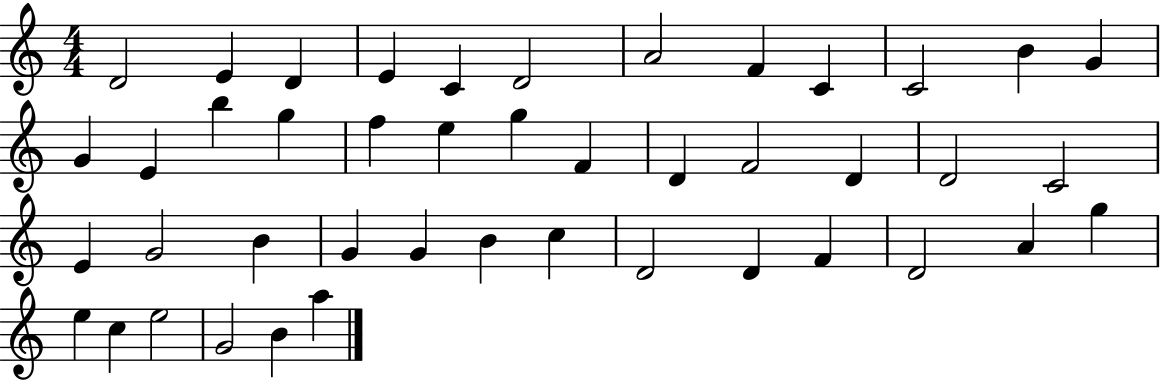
D4/h E4/q D4/q E4/q C4/q D4/h A4/h F4/q C4/q C4/h B4/q G4/q G4/q E4/q B5/q G5/q F5/q E5/q G5/q F4/q D4/q F4/h D4/q D4/h C4/h E4/q G4/h B4/q G4/q G4/q B4/q C5/q D4/h D4/q F4/q D4/h A4/q G5/q E5/q C5/q E5/h G4/h B4/q A5/q